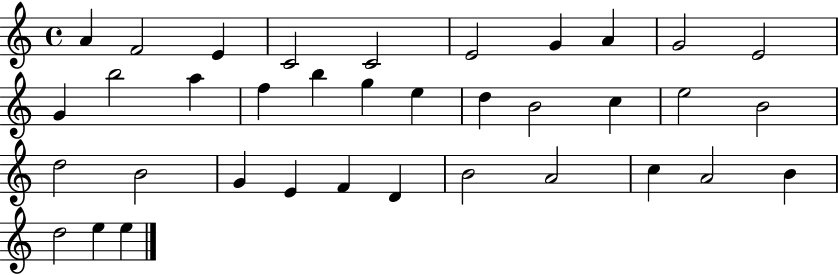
A4/q F4/h E4/q C4/h C4/h E4/h G4/q A4/q G4/h E4/h G4/q B5/h A5/q F5/q B5/q G5/q E5/q D5/q B4/h C5/q E5/h B4/h D5/h B4/h G4/q E4/q F4/q D4/q B4/h A4/h C5/q A4/h B4/q D5/h E5/q E5/q